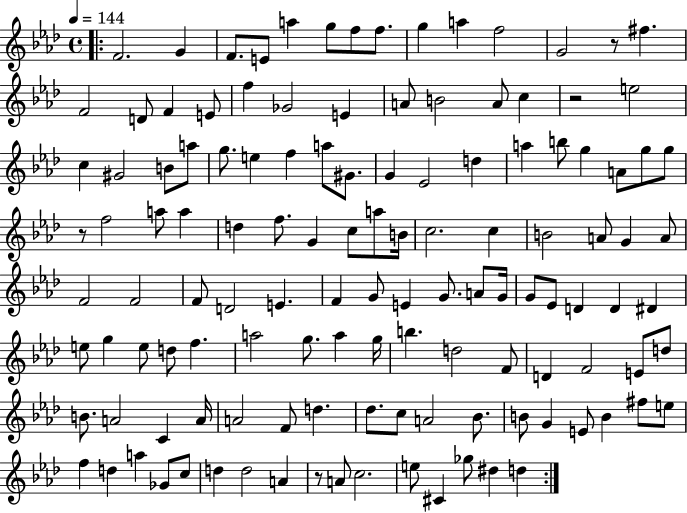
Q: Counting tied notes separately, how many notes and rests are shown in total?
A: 126